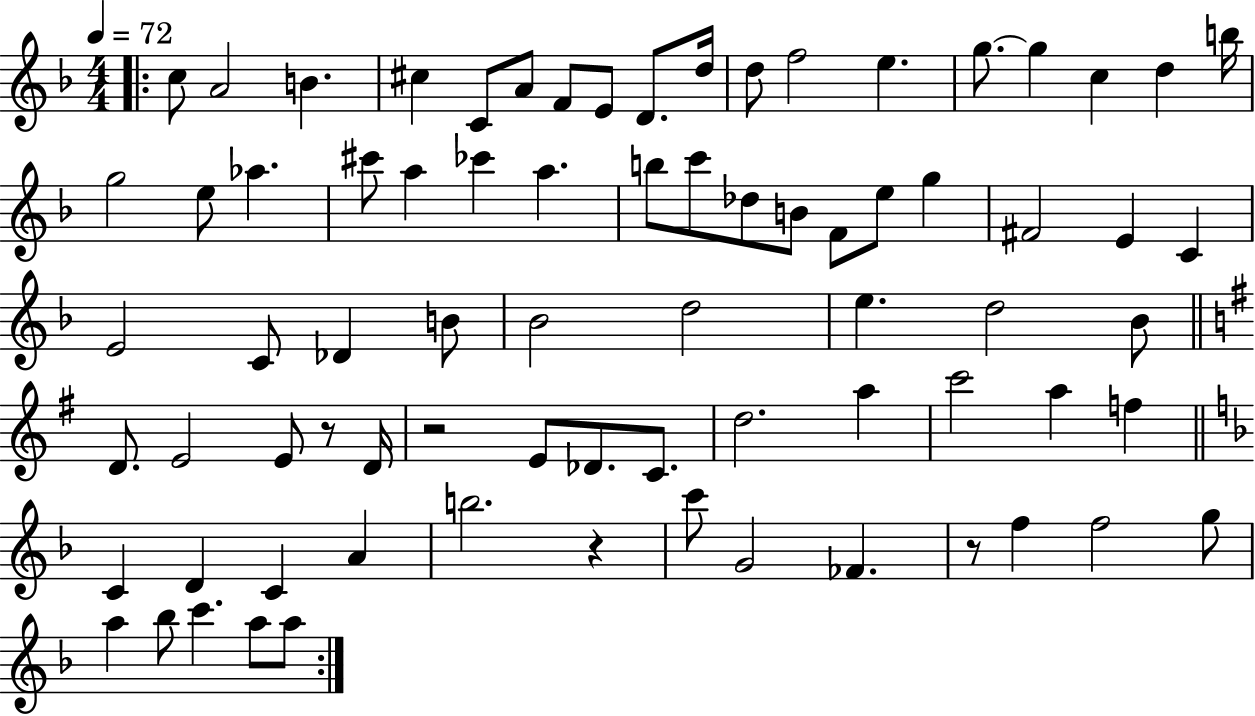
{
  \clef treble
  \numericTimeSignature
  \time 4/4
  \key f \major
  \tempo 4 = 72
  \repeat volta 2 { \bar ".|:" c''8 a'2 b'4. | cis''4 c'8 a'8 f'8 e'8 d'8. d''16 | d''8 f''2 e''4. | g''8.~ g''4 c''4 d''4 b''16 | \break g''2 e''8 aes''4. | cis'''8 a''4 ces'''4 a''4. | b''8 c'''8 des''8 b'8 f'8 e''8 g''4 | fis'2 e'4 c'4 | \break e'2 c'8 des'4 b'8 | bes'2 d''2 | e''4. d''2 bes'8 | \bar "||" \break \key g \major d'8. e'2 e'8 r8 d'16 | r2 e'8 des'8. c'8. | d''2. a''4 | c'''2 a''4 f''4 | \break \bar "||" \break \key d \minor c'4 d'4 c'4 a'4 | b''2. r4 | c'''8 g'2 fes'4. | r8 f''4 f''2 g''8 | \break a''4 bes''8 c'''4. a''8 a''8 | }
}